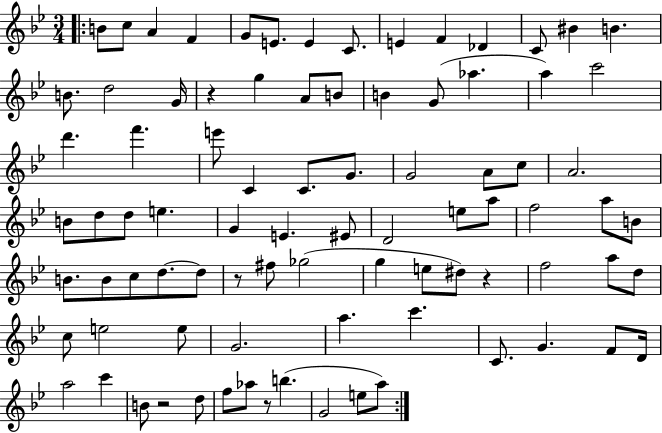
{
  \clef treble
  \numericTimeSignature
  \time 3/4
  \key bes \major
  \repeat volta 2 { \bar ".|:" b'8 c''8 a'4 f'4 | g'8 e'8. e'4 c'8. | e'4 f'4 des'4 | c'8 bis'4 b'4. | \break b'8. d''2 g'16 | r4 g''4 a'8 b'8 | b'4 g'8( aes''4. | a''4) c'''2 | \break d'''4. f'''4. | e'''8 c'4 c'8. g'8. | g'2 a'8 c''8 | a'2. | \break b'8 d''8 d''8 e''4. | g'4 e'4. eis'8 | d'2 e''8 a''8 | f''2 a''8 b'8 | \break b'8. b'8 c''8 d''8.~ d''8 | r8 fis''8 ges''2( | g''4 e''8 dis''8) r4 | f''2 a''8 d''8 | \break c''8 e''2 e''8 | g'2. | a''4. c'''4. | c'8. g'4. f'8 d'16 | \break a''2 c'''4 | b'8 r2 d''8 | f''8 aes''8 r8 b''4.( | g'2 e''8 a''8) | \break }
}